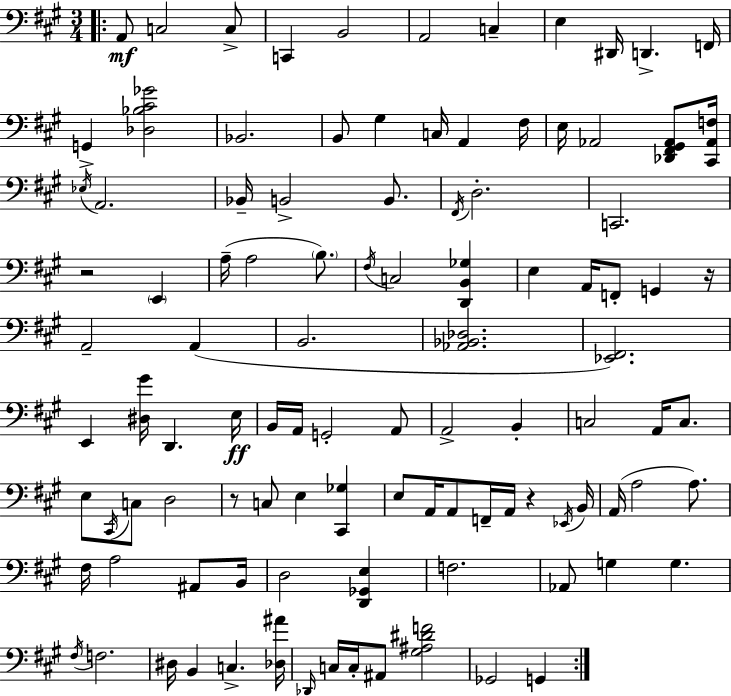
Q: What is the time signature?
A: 3/4